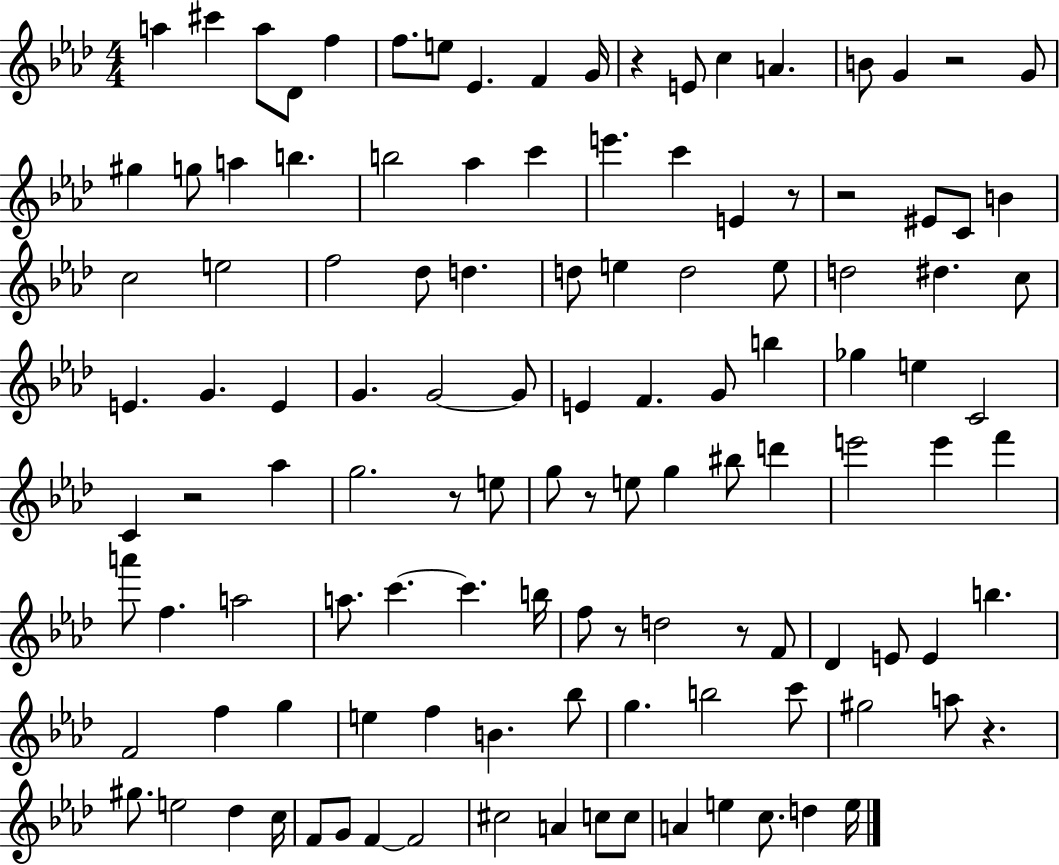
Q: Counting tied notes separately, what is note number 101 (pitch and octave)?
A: C#5